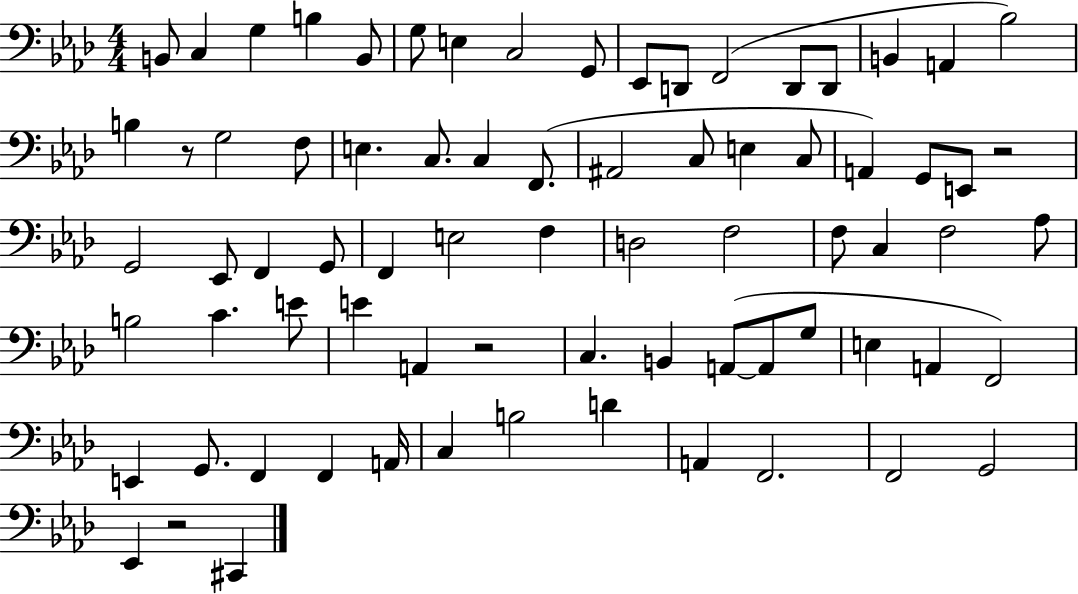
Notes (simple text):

B2/e C3/q G3/q B3/q B2/e G3/e E3/q C3/h G2/e Eb2/e D2/e F2/h D2/e D2/e B2/q A2/q Bb3/h B3/q R/e G3/h F3/e E3/q. C3/e. C3/q F2/e. A#2/h C3/e E3/q C3/e A2/q G2/e E2/e R/h G2/h Eb2/e F2/q G2/e F2/q E3/h F3/q D3/h F3/h F3/e C3/q F3/h Ab3/e B3/h C4/q. E4/e E4/q A2/q R/h C3/q. B2/q A2/e A2/e G3/e E3/q A2/q F2/h E2/q G2/e. F2/q F2/q A2/s C3/q B3/h D4/q A2/q F2/h. F2/h G2/h Eb2/q R/h C#2/q